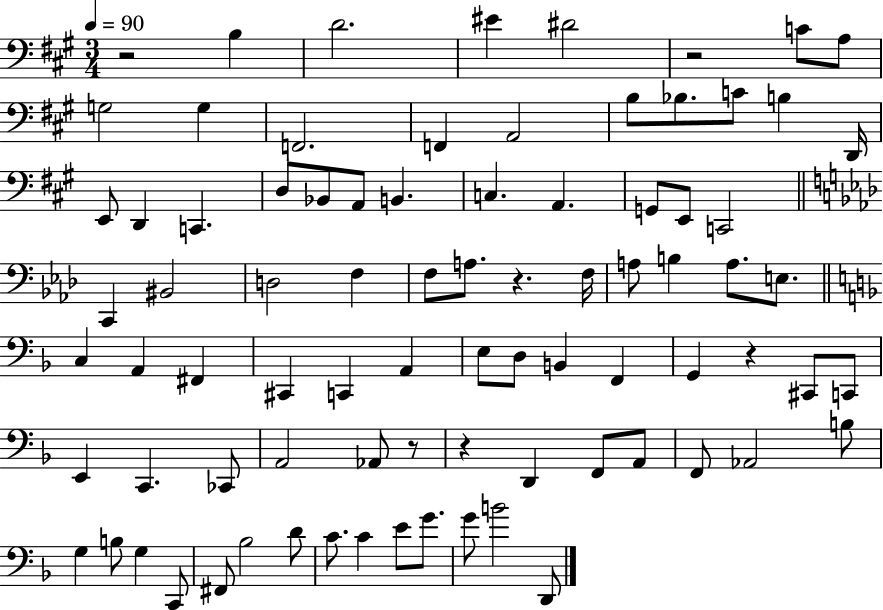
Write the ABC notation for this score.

X:1
T:
M:3/4
L:1/8
Q:1/4=90
K:A clef=bass
z4 B,2 | D6 | ^E2 ^D4 | z4 =C A, |
=G,4 =G,2 | =F,,6 | =F,,2 A,,4 | B, _B,3/2 =C =B,2 D,,/2 |
E,, D,,2 =C,,3 | D, _B,, A,, =B,,3 | =C,3 A,,3 | =G,, E,, =C,,4 ||
K:Fm clef=bass
C,,2 ^B,,4 | =D,4 F,2 | F, =A,3/2 z3 F,/2 | =A, =B,2 =A,3/2 =E,3/2 ||
K:Dm clef=bass
C,2 A,,2 ^F,,2 | ^C,,2 =C,,2 A,,2 | E, D, =B,,2 F,,2 | G,,2 z2 ^C,, =C,, |
E,,2 C,,3 _C,, | A,,4 _A,, z | z2 D,,2 F,, A,, | F,, _A,,4 =B, |
G,2 =B, G,2 C,, | ^F,, B,4 D | C3/2 C2 E G3/2 | G =B4 D,, |]